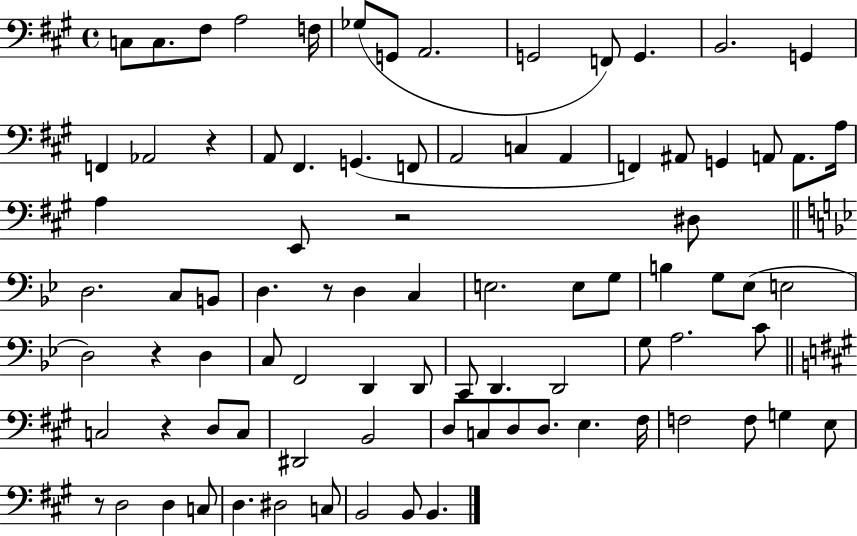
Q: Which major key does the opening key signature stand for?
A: A major